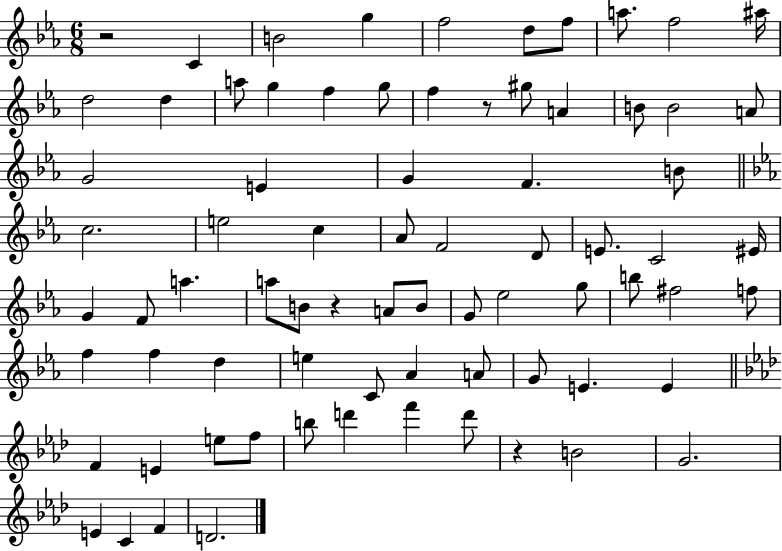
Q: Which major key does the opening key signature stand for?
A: Eb major